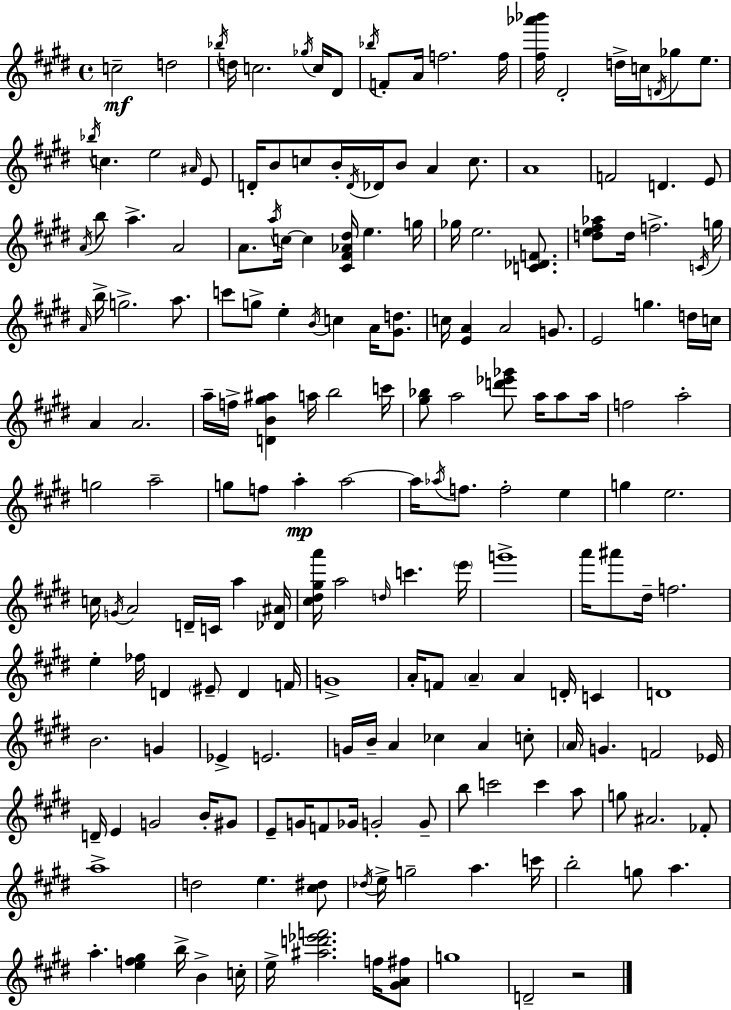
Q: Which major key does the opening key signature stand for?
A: E major